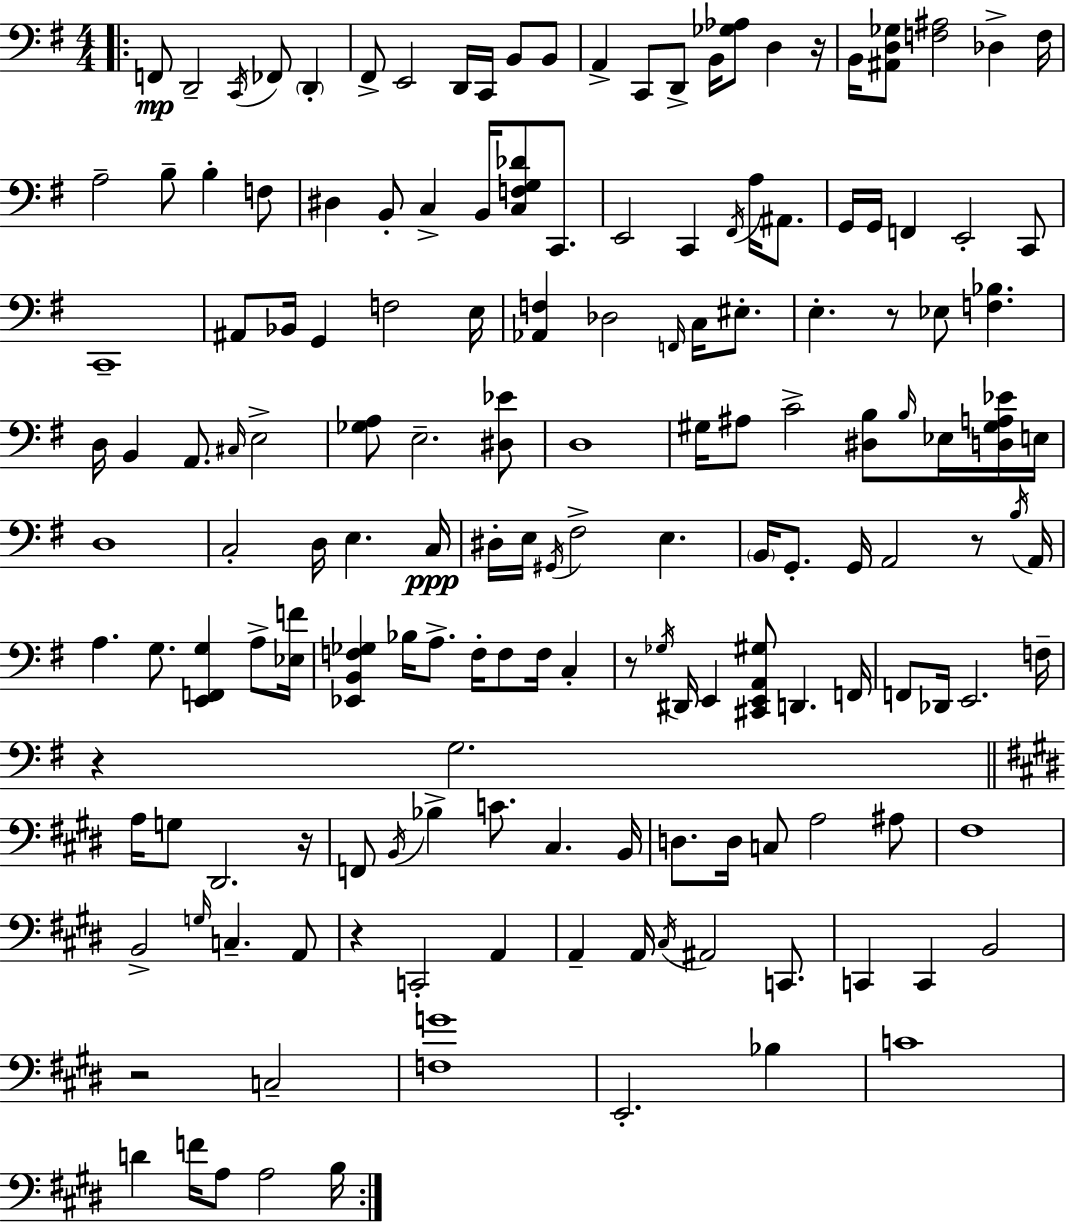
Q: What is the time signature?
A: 4/4